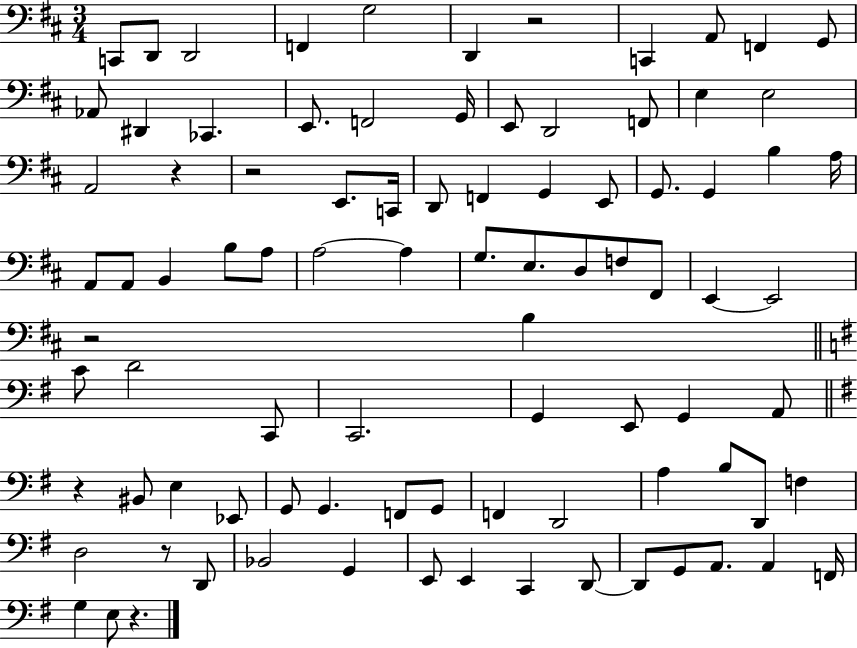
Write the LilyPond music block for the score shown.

{
  \clef bass
  \numericTimeSignature
  \time 3/4
  \key d \major
  c,8 d,8 d,2 | f,4 g2 | d,4 r2 | c,4 a,8 f,4 g,8 | \break aes,8 dis,4 ces,4. | e,8. f,2 g,16 | e,8 d,2 f,8 | e4 e2 | \break a,2 r4 | r2 e,8. c,16 | d,8 f,4 g,4 e,8 | g,8. g,4 b4 a16 | \break a,8 a,8 b,4 b8 a8 | a2~ a4 | g8. e8. d8 f8 fis,8 | e,4~ e,2 | \break r2 b4 | \bar "||" \break \key g \major c'8 d'2 c,8 | c,2. | g,4 e,8 g,4 a,8 | \bar "||" \break \key g \major r4 bis,8 e4 ees,8 | g,8 g,4. f,8 g,8 | f,4 d,2 | a4 b8 d,8 f4 | \break d2 r8 d,8 | bes,2 g,4 | e,8 e,4 c,4 d,8~ | d,8 g,8 a,8. a,4 f,16 | \break g4 e8 r4. | \bar "|."
}